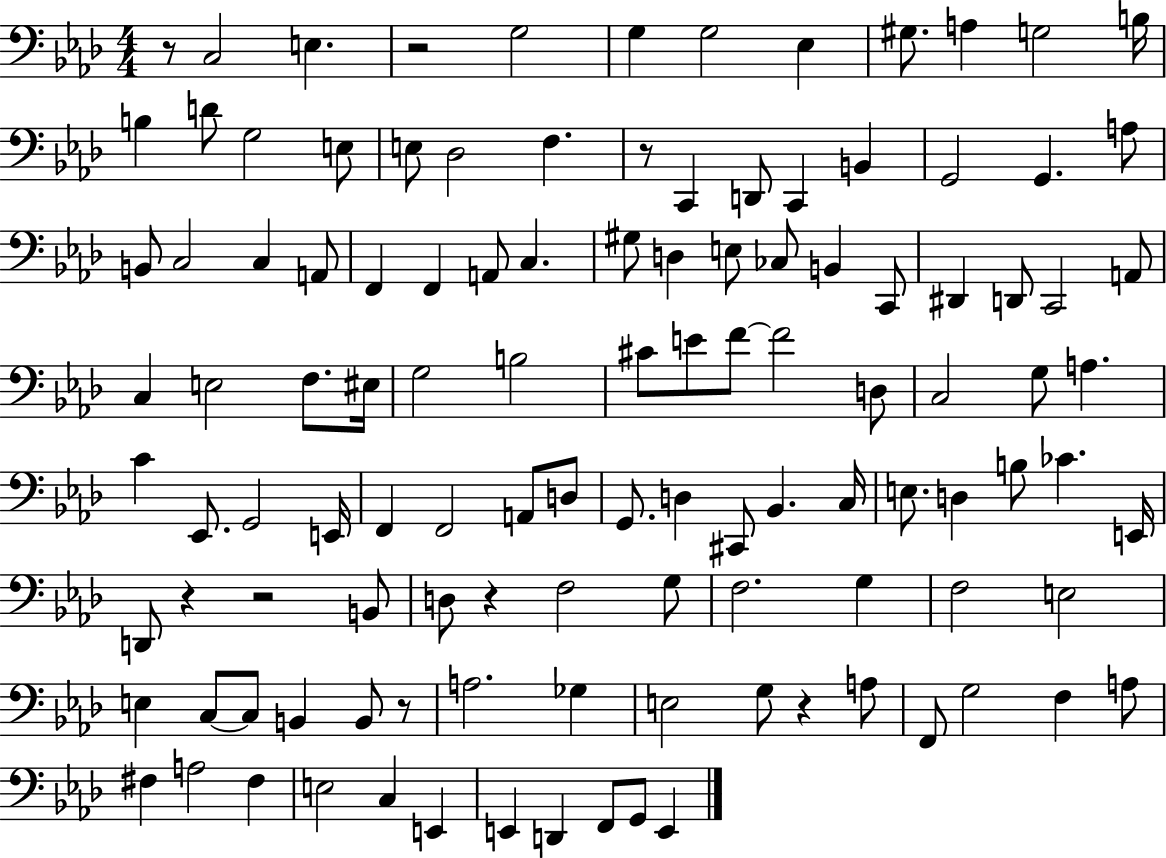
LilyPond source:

{
  \clef bass
  \numericTimeSignature
  \time 4/4
  \key aes \major
  r8 c2 e4. | r2 g2 | g4 g2 ees4 | gis8. a4 g2 b16 | \break b4 d'8 g2 e8 | e8 des2 f4. | r8 c,4 d,8 c,4 b,4 | g,2 g,4. a8 | \break b,8 c2 c4 a,8 | f,4 f,4 a,8 c4. | gis8 d4 e8 ces8 b,4 c,8 | dis,4 d,8 c,2 a,8 | \break c4 e2 f8. eis16 | g2 b2 | cis'8 e'8 f'8~ f'2 d8 | c2 g8 a4. | \break c'4 ees,8. g,2 e,16 | f,4 f,2 a,8 d8 | g,8. d4 cis,8 bes,4. c16 | e8. d4 b8 ces'4. e,16 | \break d,8 r4 r2 b,8 | d8 r4 f2 g8 | f2. g4 | f2 e2 | \break e4 c8~ c8 b,4 b,8 r8 | a2. ges4 | e2 g8 r4 a8 | f,8 g2 f4 a8 | \break fis4 a2 fis4 | e2 c4 e,4 | e,4 d,4 f,8 g,8 e,4 | \bar "|."
}